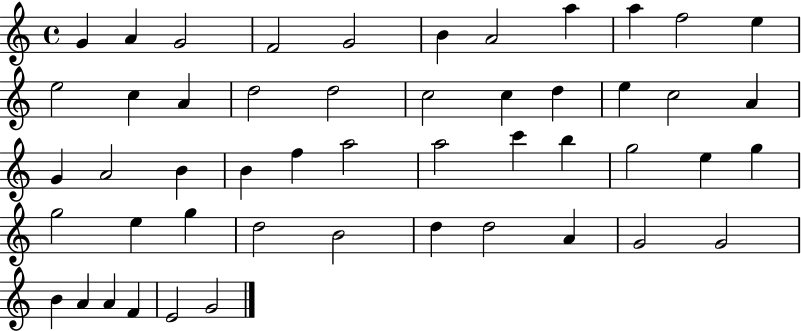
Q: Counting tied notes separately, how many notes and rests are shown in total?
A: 50